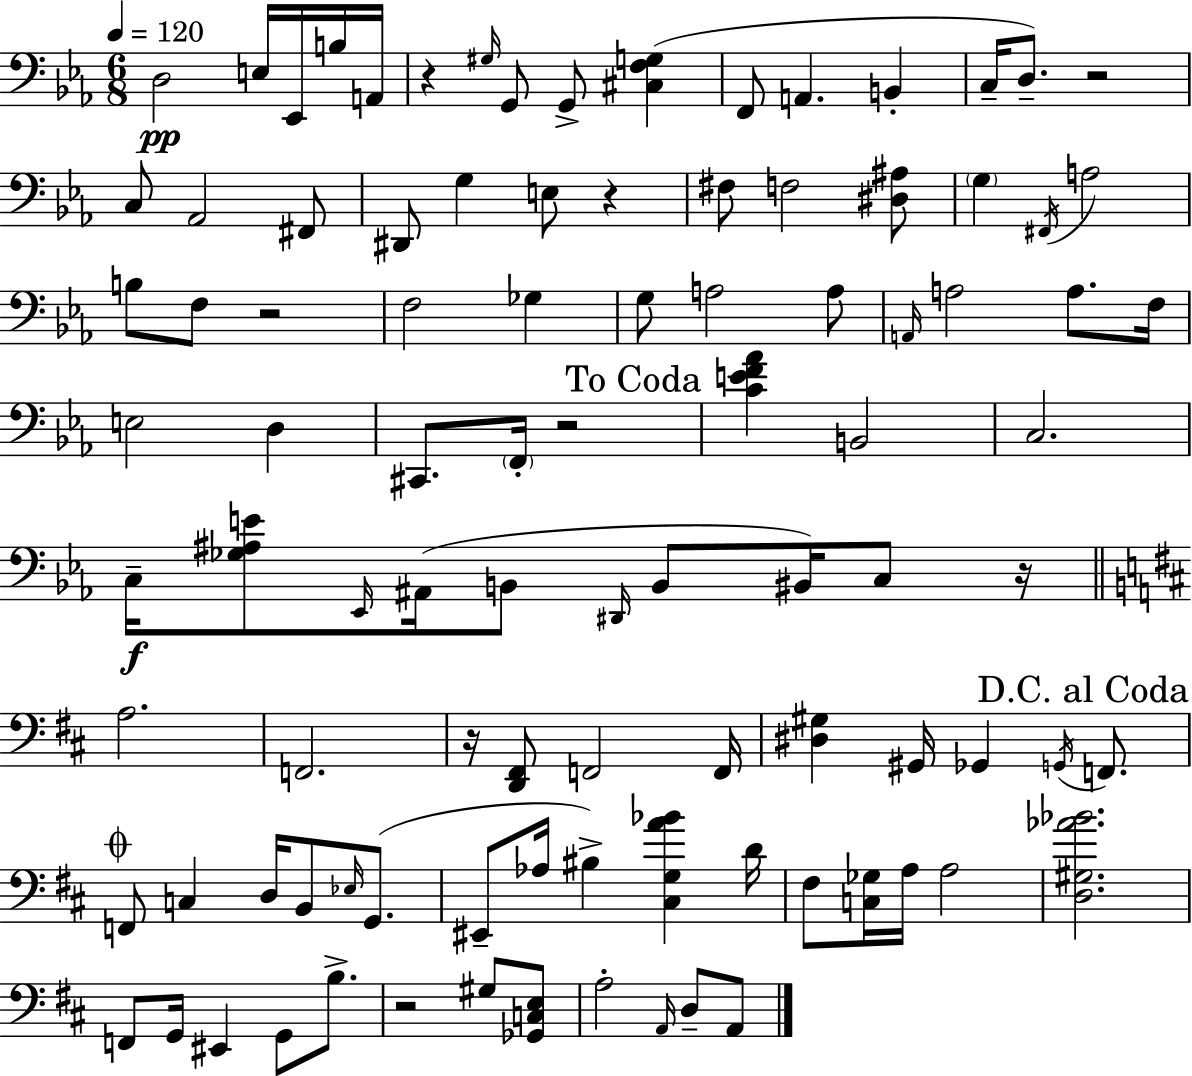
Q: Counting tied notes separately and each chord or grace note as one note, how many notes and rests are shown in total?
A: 98